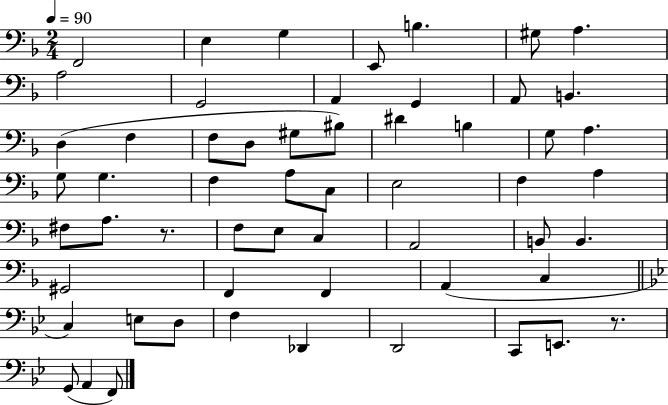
X:1
T:
M:2/4
L:1/8
Q:1/4=90
K:F clef=bass
F,,4 | E,2 G,2 | E,, =B,3 | ^G, A,3 |
A,4 | G,,4 | A,,2 G,,2 | A,, =B,,3 |
(D,2 F,2 | F, D, ^G, ^B,) | ^D2 =B,2 | G, A,3 |
G, G,3 | F,2 A, C, | E,4 | F,2 A,2 |
^F, A,3/2 z3/2 | F, E, C,2 | A,,4 | =B,, =B,,3 |
^G,,4 | F,,2 F,,2 | (A,,2 C,2 ||
K:Bb clef=bass
C,2) =E, D, | F,2 _D,,2 | D,,4 | C,, =E,,3/2 z3/2 |
(G,, A,,2 F,,) |]